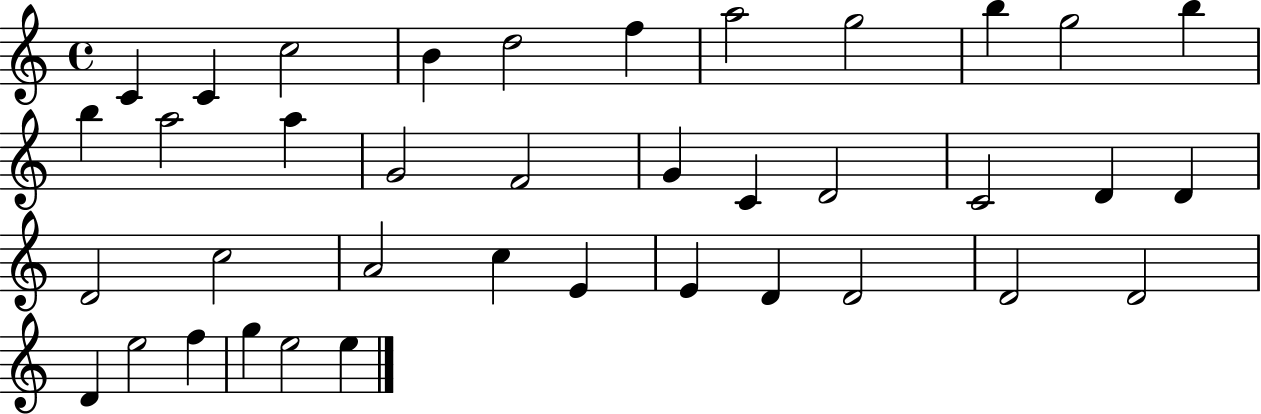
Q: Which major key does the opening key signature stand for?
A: C major